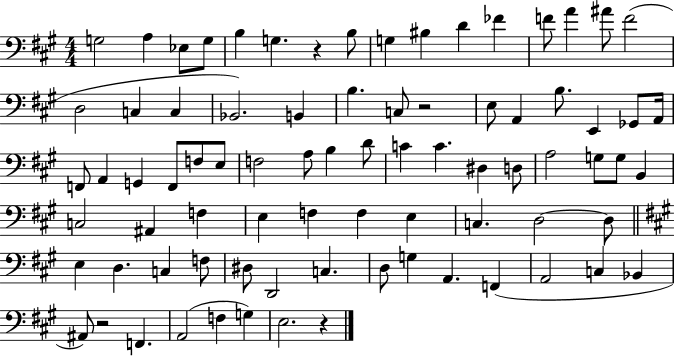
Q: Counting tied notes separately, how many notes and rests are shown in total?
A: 80